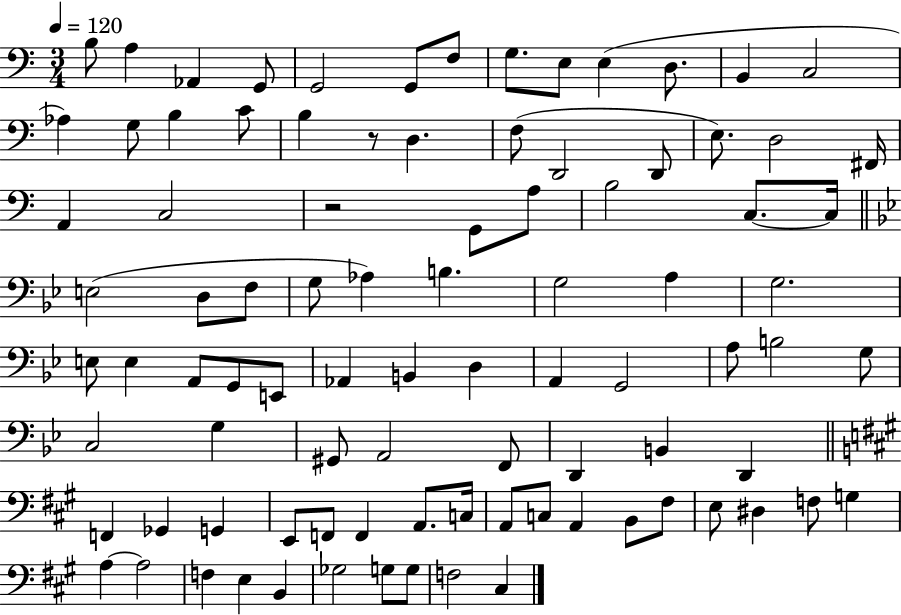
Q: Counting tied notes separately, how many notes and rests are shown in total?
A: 91